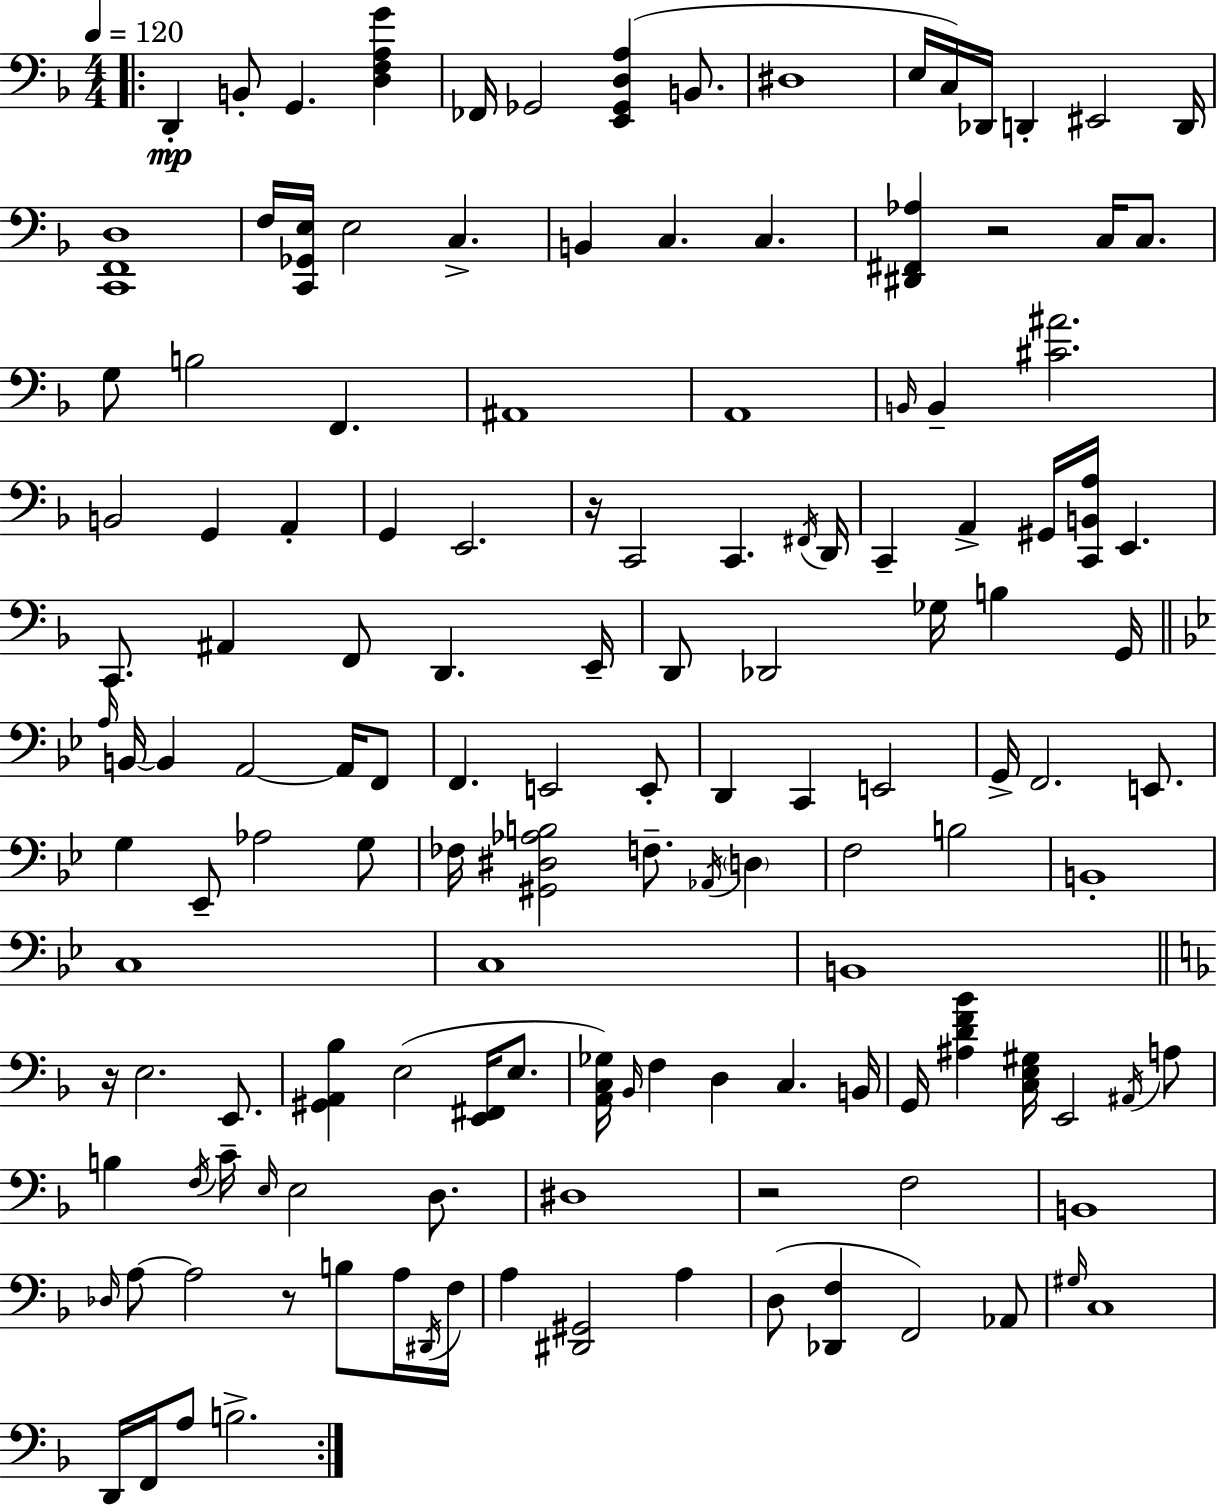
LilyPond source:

{
  \clef bass
  \numericTimeSignature
  \time 4/4
  \key d \minor
  \tempo 4 = 120
  \repeat volta 2 { \bar ".|:" d,4-.\mp b,8-. g,4. <d f a g'>4 | fes,16 ges,2 <e, ges, d a>4( b,8. | dis1 | e16 c16) des,16 d,4-. eis,2 d,16 | \break <c, f, d>1 | f16 <c, ges, e>16 e2 c4.-> | b,4 c4. c4. | <dis, fis, aes>4 r2 c16 c8. | \break g8 b2 f,4. | ais,1 | a,1 | \grace { b,16 } b,4-- <cis' ais'>2. | \break b,2 g,4 a,4-. | g,4 e,2. | r16 c,2 c,4. \acciaccatura { fis,16 } d,16 | c,4-- a,4-> gis,16 <c, b, a>16 e,4. | \break c,8. ais,4 f,8 d,4. e,16-- | d,8 des,2 ges16 b4 g,16 | \bar "||" \break \key g \minor \grace { a16 } b,16~ b,4 a,2~ a,16 f,8 | f,4. e,2 e,8-. | d,4 c,4 e,2 | g,16-> f,2. e,8. | \break g4 ees,8-- aes2 g8 | fes16 <gis, dis aes b>2 f8.-- \acciaccatura { aes,16 } \parenthesize d4 | f2 b2 | b,1-. | \break c1 | c1 | b,1 | \bar "||" \break \key d \minor r16 e2. e,8. | <gis, a, bes>4 e2( <e, fis,>16 e8. | <a, c ges>16) \grace { bes,16 } f4 d4 c4. b,16 | g,16 <ais d' f' bes'>4 <c e gis>16 e,2 \acciaccatura { ais,16 } a8 | \break b4 \acciaccatura { f16 } c'16-- \grace { e16 } e2 d8. | dis1 | r2 f2 | b,1 | \break \grace { des16 } a8~ a2 r8 b8 a16 \acciaccatura { dis,16 } f16 | a4 <dis, gis,>2 a4 | d8( <des, f>4 f,2) aes,8 | \grace { gis16 } c1 | \break d,16 f,16 a8 b2.-> | }
}